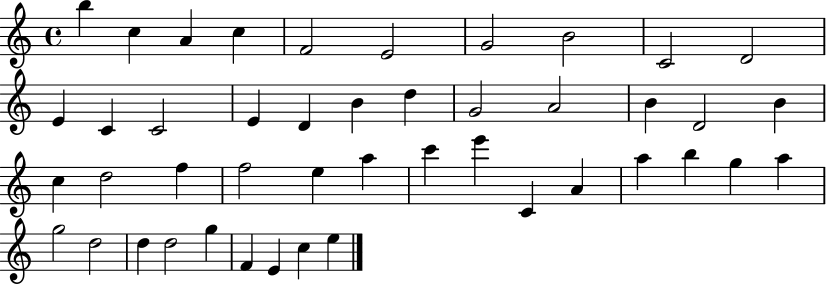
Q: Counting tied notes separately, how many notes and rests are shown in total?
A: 45